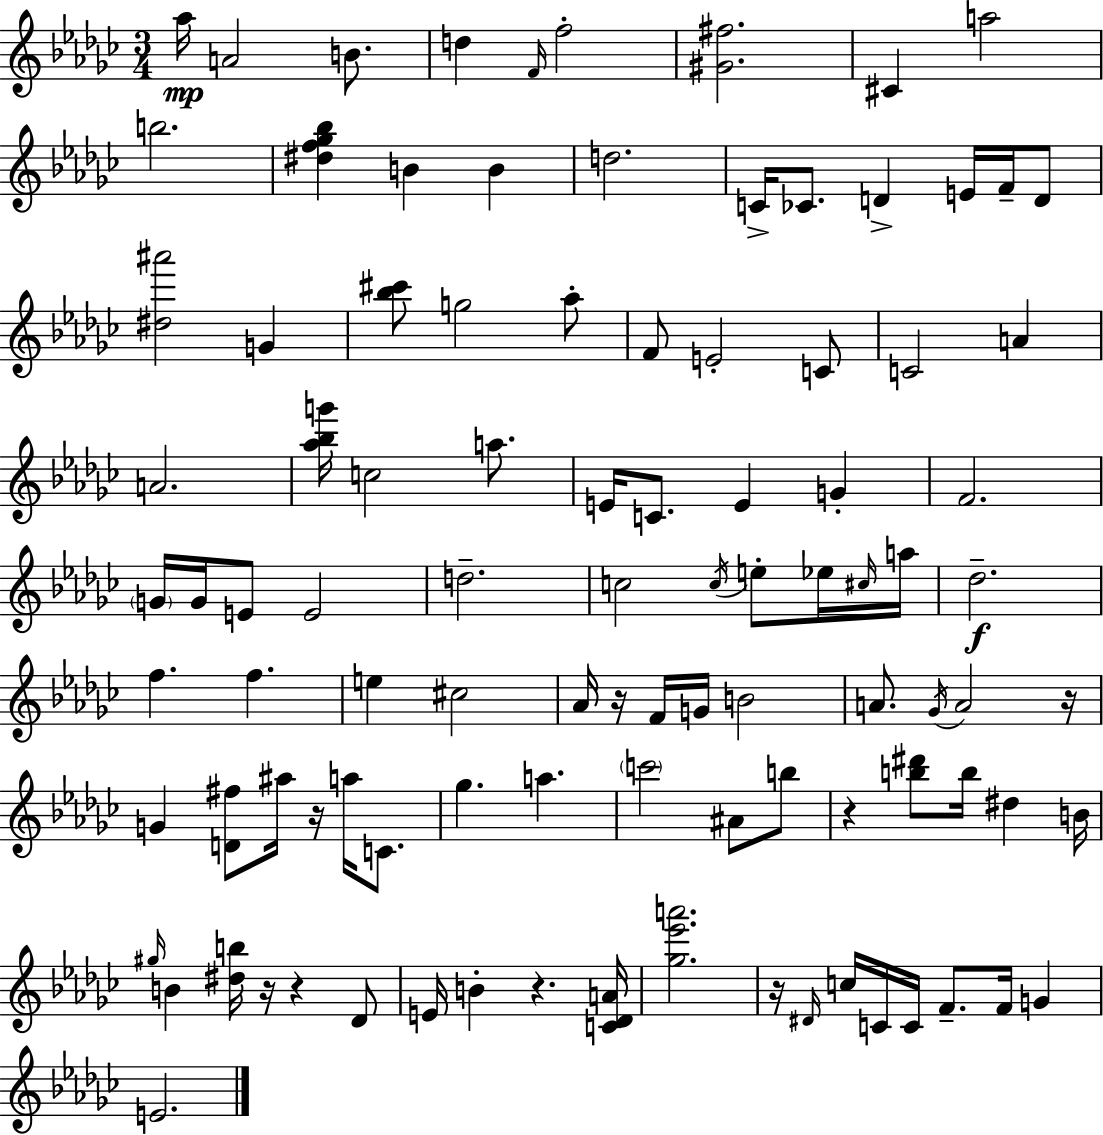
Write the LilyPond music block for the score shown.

{
  \clef treble
  \numericTimeSignature
  \time 3/4
  \key ees \minor
  aes''16\mp a'2 b'8. | d''4 \grace { f'16 } f''2-. | <gis' fis''>2. | cis'4 a''2 | \break b''2. | <dis'' f'' ges'' bes''>4 b'4 b'4 | d''2. | c'16-> ces'8. d'4-> e'16 f'16-- d'8 | \break <dis'' ais'''>2 g'4 | <bes'' cis'''>8 g''2 aes''8-. | f'8 e'2-. c'8 | c'2 a'4 | \break a'2. | <aes'' bes'' g'''>16 c''2 a''8. | e'16 c'8. e'4 g'4-. | f'2. | \break \parenthesize g'16 g'16 e'8 e'2 | d''2.-- | c''2 \acciaccatura { c''16 } e''8-. ees''16 \grace { cis''16 } a''16 | des''2.--\f | \break f''4. f''4. | e''4 cis''2 | aes'16 r16 f'16 g'16 b'2 | a'8. \acciaccatura { ges'16 } a'2 r16 | \break g'4 <d' fis''>8 ais''16 r16 a''16 c'8. | ges''4. a''4. | \parenthesize c'''2 ais'8 b''8 | r4 <b'' dis'''>8 b''16 dis''4 b'16 | \break \grace { gis''16 } b'4 <dis'' b''>16 r16 r4 des'8 | e'16 b'4-. r4. <c' des' a'>16 | <ges'' ees''' a'''>2. | r16 \grace { dis'16 } c''16 c'16 c'16 f'8.-- f'16 g'4 | \break e'2. | \bar "|."
}